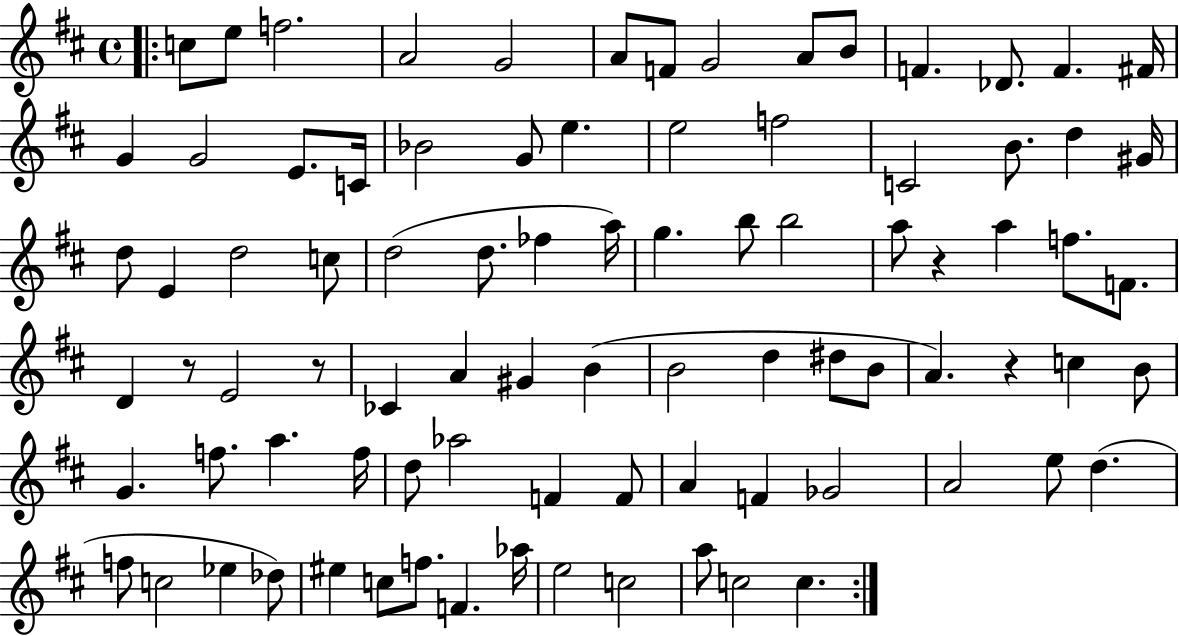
{
  \clef treble
  \time 4/4
  \defaultTimeSignature
  \key d \major
  \repeat volta 2 { \bar ".|:" c''8 e''8 f''2. | a'2 g'2 | a'8 f'8 g'2 a'8 b'8 | f'4. des'8. f'4. fis'16 | \break g'4 g'2 e'8. c'16 | bes'2 g'8 e''4. | e''2 f''2 | c'2 b'8. d''4 gis'16 | \break d''8 e'4 d''2 c''8 | d''2( d''8. fes''4 a''16) | g''4. b''8 b''2 | a''8 r4 a''4 f''8. f'8. | \break d'4 r8 e'2 r8 | ces'4 a'4 gis'4 b'4( | b'2 d''4 dis''8 b'8 | a'4.) r4 c''4 b'8 | \break g'4. f''8. a''4. f''16 | d''8 aes''2 f'4 f'8 | a'4 f'4 ges'2 | a'2 e''8 d''4.( | \break f''8 c''2 ees''4 des''8) | eis''4 c''8 f''8. f'4. aes''16 | e''2 c''2 | a''8 c''2 c''4. | \break }
}